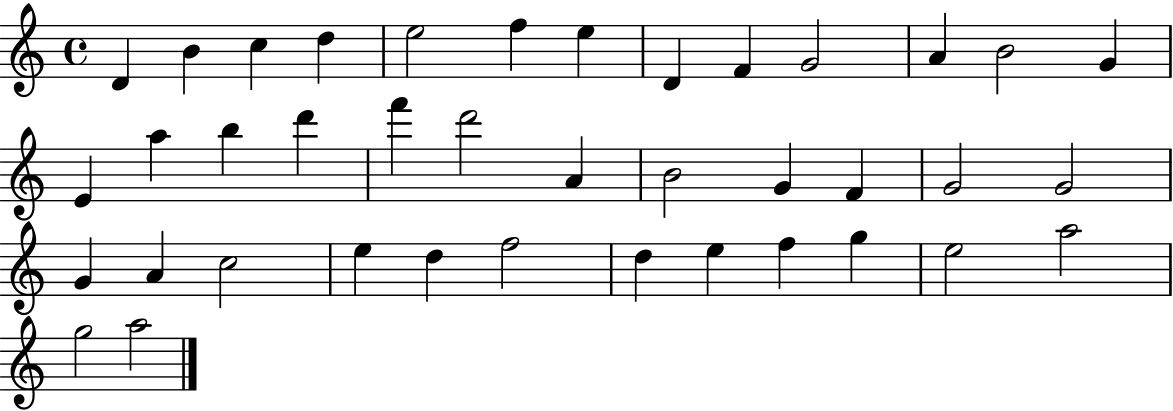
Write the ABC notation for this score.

X:1
T:
M:C
L:1/8
K:C
D2 B2 c2 d2 | e4 f2 e2 | D2 F2 G4 | A2 B4 G2 |
E2 a2 b2 d'2 | f'2 d'4 A2 | B4 G2 F2 | G4 G4 |
G2 A2 c4 | e2 d2 f4 | d2 e2 f2 g2 | e4 a4 |
g4 a4 |]